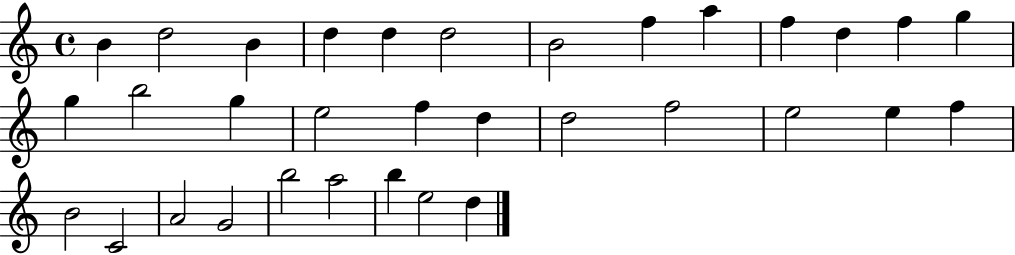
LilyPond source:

{
  \clef treble
  \time 4/4
  \defaultTimeSignature
  \key c \major
  b'4 d''2 b'4 | d''4 d''4 d''2 | b'2 f''4 a''4 | f''4 d''4 f''4 g''4 | \break g''4 b''2 g''4 | e''2 f''4 d''4 | d''2 f''2 | e''2 e''4 f''4 | \break b'2 c'2 | a'2 g'2 | b''2 a''2 | b''4 e''2 d''4 | \break \bar "|."
}